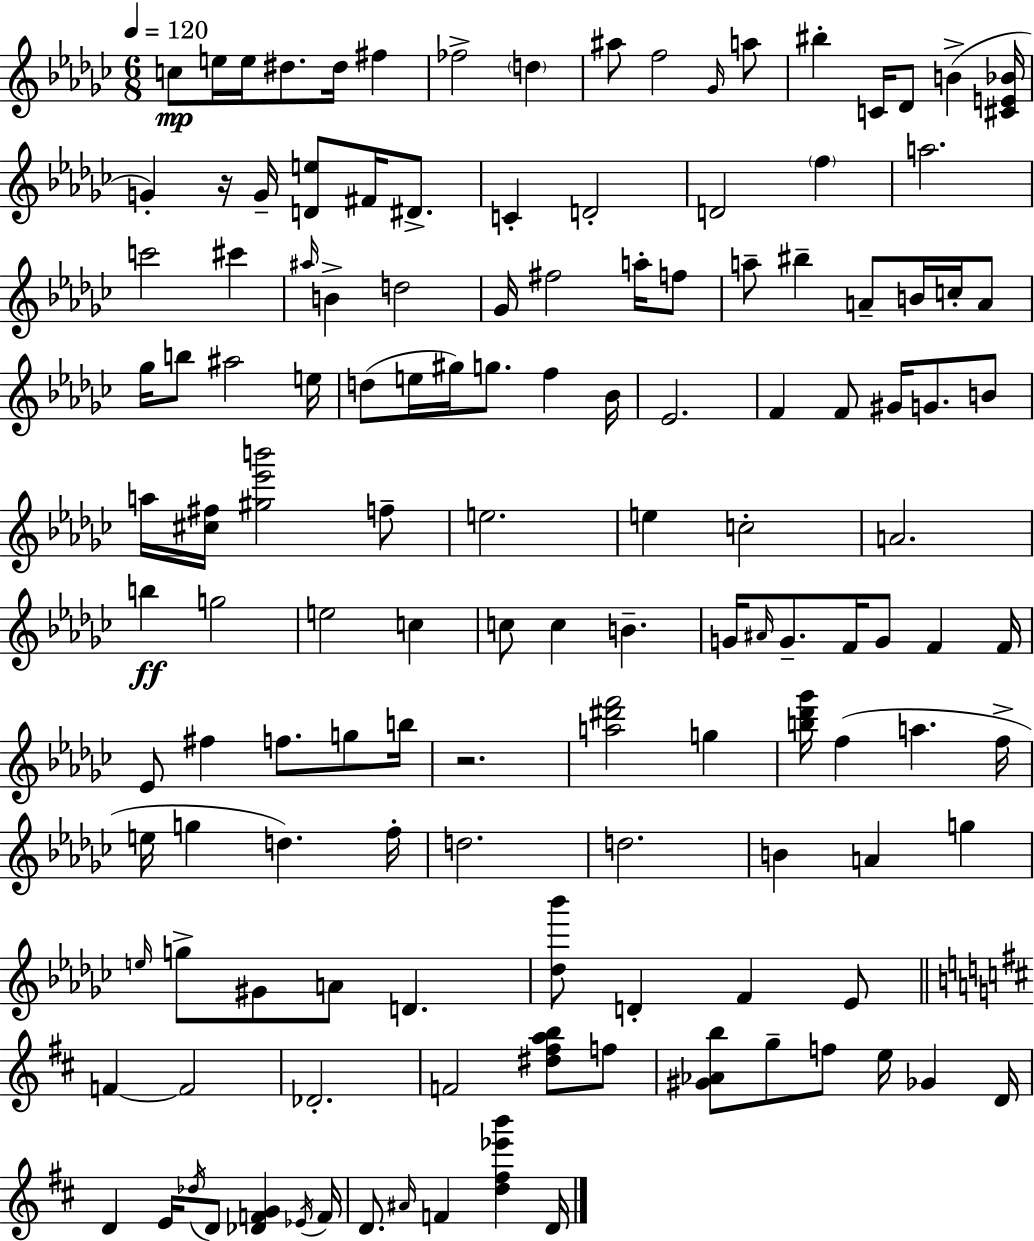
C5/e E5/s E5/s D#5/e. D#5/s F#5/q Fb5/h D5/q A#5/e F5/h {Gb4/s} A5/e B#5/q C4/s Db4/e B4/q [C#4,E4,Bb4]/s G4/q R/s G4/s [D4,E5]/e F#4/s D#4/e. C4/q D4/h D4/h F5/q A5/h. C6/h C#6/q {A#5/s} B4/q D5/h Gb4/s F#5/h A5/s F5/e A5/e B#5/q A4/e B4/s C5/s A4/e Gb5/s B5/e A#5/h E5/s D5/e E5/s G#5/s G5/e. F5/q Bb4/s Eb4/h. F4/q F4/e G#4/s G4/e. B4/e A5/s [C#5,F#5]/s [G#5,Eb6,B6]/h F5/e E5/h. E5/q C5/h A4/h. B5/q G5/h E5/h C5/q C5/e C5/q B4/q. G4/s {A#4/s} G4/e. F4/s G4/e F4/q F4/s Eb4/e F#5/q F5/e. G5/e B5/s R/h. [A5,D#6,F6]/h G5/q [B5,Db6,Gb6]/s F5/q A5/q. F5/s E5/s G5/q D5/q. F5/s D5/h. D5/h. B4/q A4/q G5/q {E5/s} G5/e G#4/e A4/e D4/q. [Db5,Bb6]/e D4/q F4/q Eb4/e F4/q F4/h Db4/h. F4/h [D#5,F#5,A5,B5]/e F5/e [G#4,Ab4,B5]/e G5/e F5/e E5/s Gb4/q D4/s D4/q E4/s {Db5/s} D4/e [Db4,F4,G4]/q {Eb4/s} F4/s D4/e. {A#4/s} F4/q [D5,F#5,Eb6,B6]/q D4/s